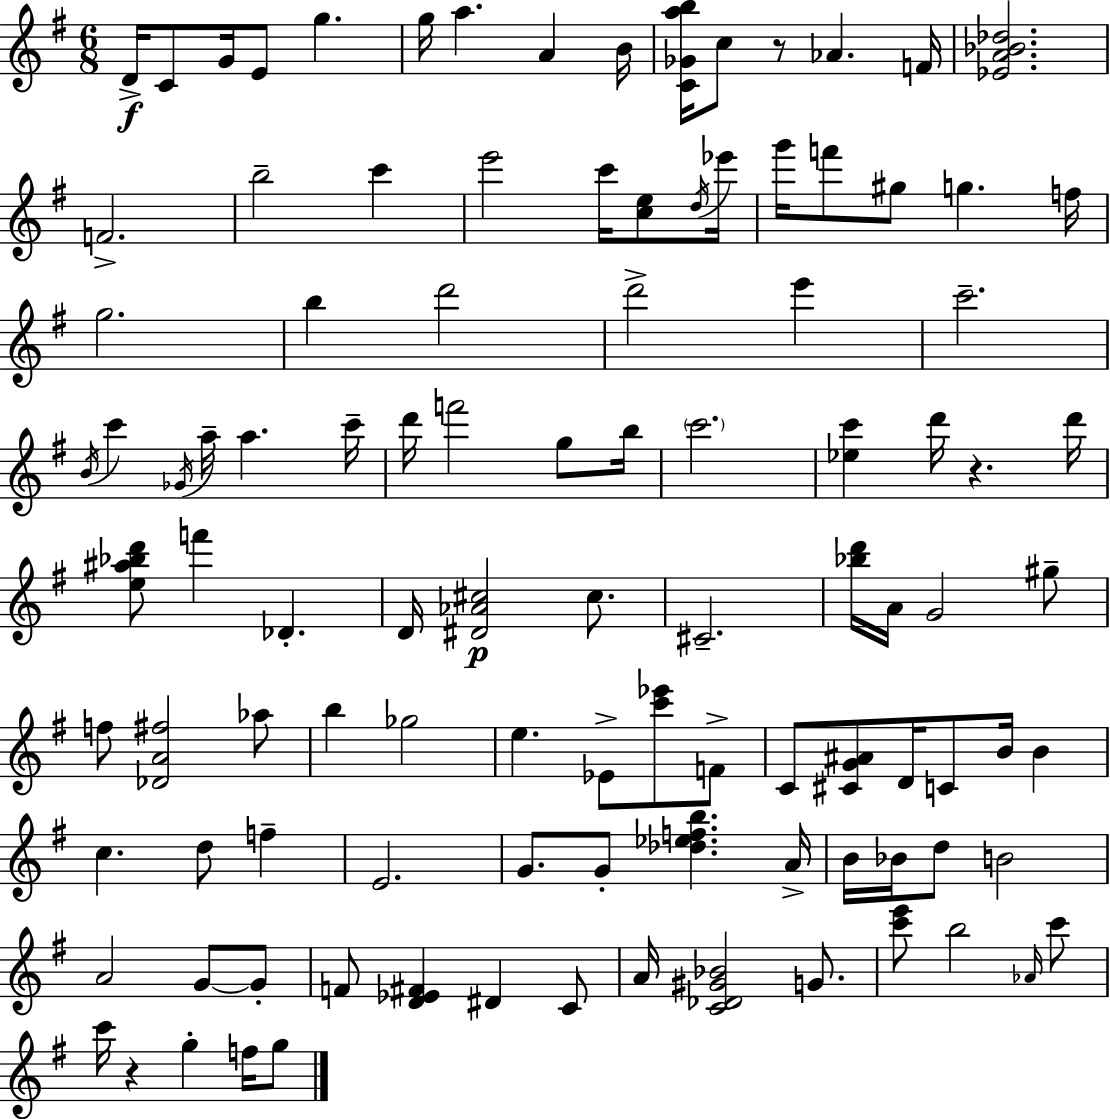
D4/s C4/e G4/s E4/e G5/q. G5/s A5/q. A4/q B4/s [C4,Gb4,A5,B5]/s C5/e R/e Ab4/q. F4/s [Eb4,A4,Bb4,Db5]/h. F4/h. B5/h C6/q E6/h C6/s [C5,E5]/e {D5/s} Eb6/s G6/s F6/e G#5/e G5/q. F5/s G5/h. B5/q D6/h D6/h E6/q C6/h. {B4/s} C6/q {Gb4/s} A5/s A5/q. C6/s D6/s F6/h G5/e B5/s C6/h. [Eb5,C6]/q D6/s R/q. D6/s [E5,A#5,Bb5,D6]/e F6/q Db4/q. D4/s [D#4,Ab4,C#5]/h C#5/e. C#4/h. [Bb5,D6]/s A4/s G4/h G#5/e F5/e [Db4,A4,F#5]/h Ab5/e B5/q Gb5/h E5/q. Eb4/e [C6,Eb6]/e F4/e C4/e [C#4,G4,A#4]/e D4/s C4/e B4/s B4/q C5/q. D5/e F5/q E4/h. G4/e. G4/e [Db5,Eb5,F5,B5]/q. A4/s B4/s Bb4/s D5/e B4/h A4/h G4/e G4/e F4/e [D4,Eb4,F#4]/q D#4/q C4/e A4/s [C4,Db4,G#4,Bb4]/h G4/e. [C6,E6]/e B5/h {Ab4/s} C6/e C6/s R/q G5/q F5/s G5/e